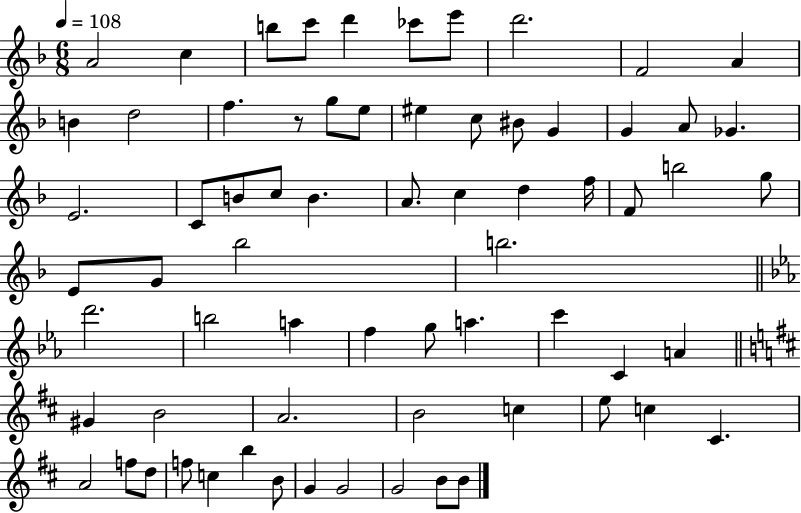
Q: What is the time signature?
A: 6/8